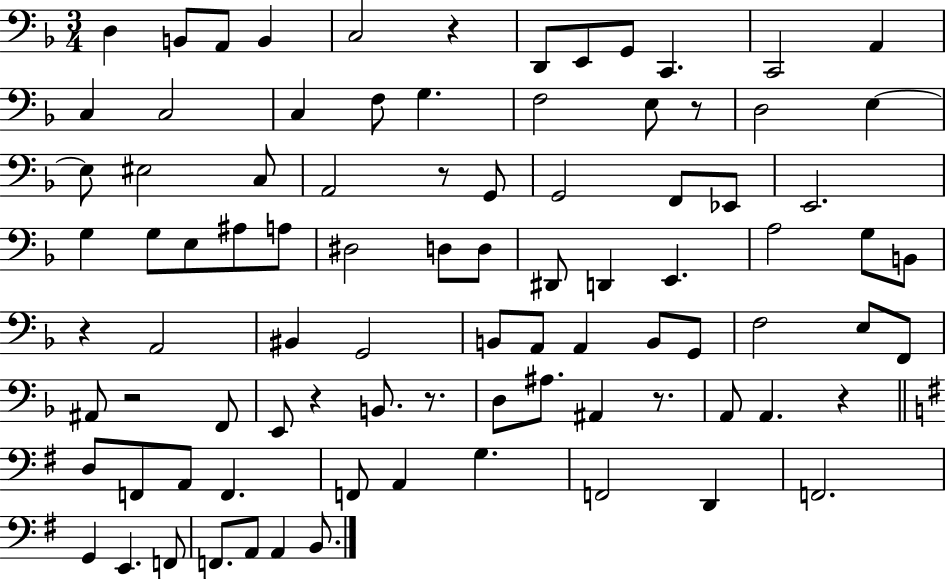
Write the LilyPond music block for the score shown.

{
  \clef bass
  \numericTimeSignature
  \time 3/4
  \key f \major
  d4 b,8 a,8 b,4 | c2 r4 | d,8 e,8 g,8 c,4. | c,2 a,4 | \break c4 c2 | c4 f8 g4. | f2 e8 r8 | d2 e4~ | \break e8 eis2 c8 | a,2 r8 g,8 | g,2 f,8 ees,8 | e,2. | \break g4 g8 e8 ais8 a8 | dis2 d8 d8 | dis,8 d,4 e,4. | a2 g8 b,8 | \break r4 a,2 | bis,4 g,2 | b,8 a,8 a,4 b,8 g,8 | f2 e8 f,8 | \break ais,8 r2 f,8 | e,8 r4 b,8. r8. | d8 ais8. ais,4 r8. | a,8 a,4. r4 | \break \bar "||" \break \key g \major d8 f,8 a,8 f,4. | f,8 a,4 g4. | f,2 d,4 | f,2. | \break g,4 e,4. f,8 | f,8. a,8 a,4 b,8. | \bar "|."
}